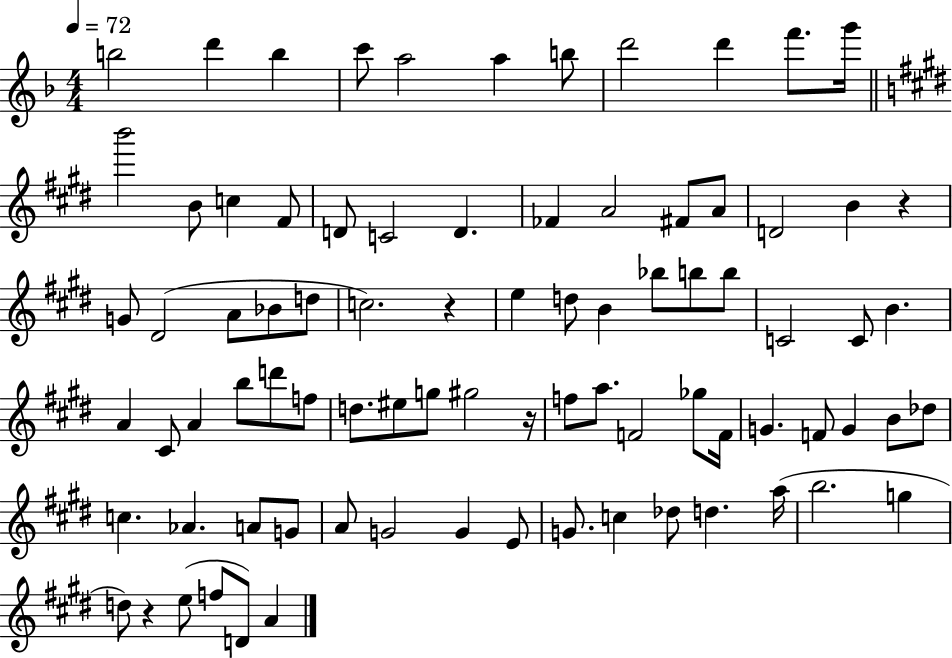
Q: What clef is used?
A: treble